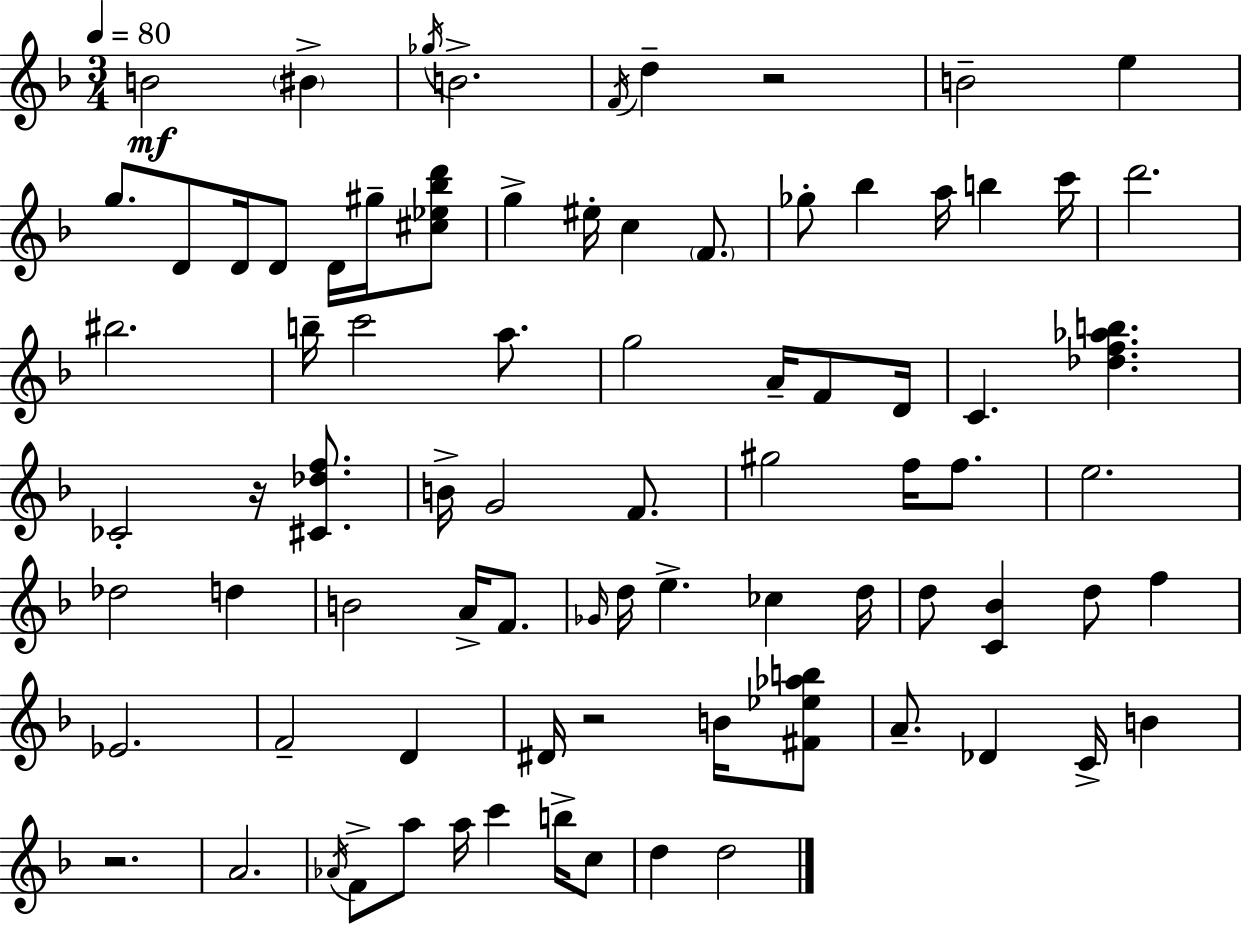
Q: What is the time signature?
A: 3/4